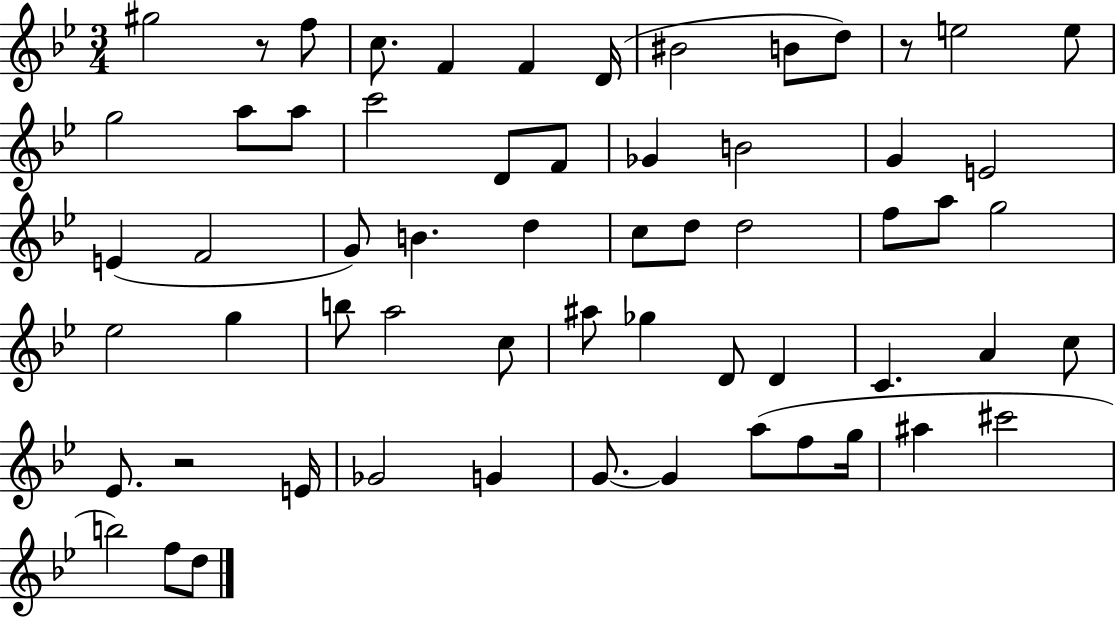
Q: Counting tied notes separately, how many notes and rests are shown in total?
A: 61